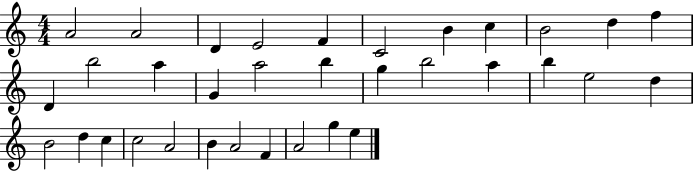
X:1
T:
M:4/4
L:1/8
K:C
A4 A4 | D2 E4 F2 | C4 B2 c2 | B4 d2 f2 |
D2 b4 a2 | G2 a4 b2 | g2 b4 a2 | b2 e4 d2 |
B4 d2 c2 | c4 A4 | B2 A4 F2 | A4 g2 e2 |]